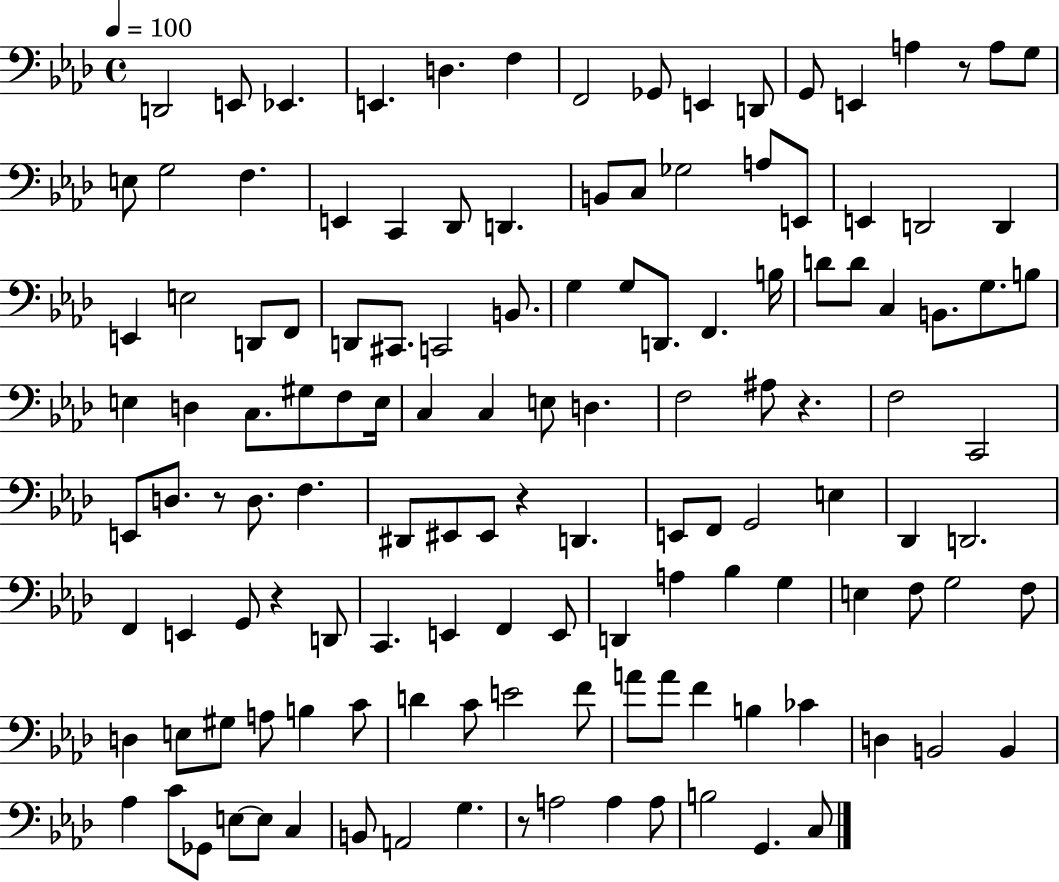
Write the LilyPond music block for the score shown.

{
  \clef bass
  \time 4/4
  \defaultTimeSignature
  \key aes \major
  \tempo 4 = 100
  d,2 e,8 ees,4. | e,4. d4. f4 | f,2 ges,8 e,4 d,8 | g,8 e,4 a4 r8 a8 g8 | \break e8 g2 f4. | e,4 c,4 des,8 d,4. | b,8 c8 ges2 a8 e,8 | e,4 d,2 d,4 | \break e,4 e2 d,8 f,8 | d,8 cis,8. c,2 b,8. | g4 g8 d,8. f,4. b16 | d'8 d'8 c4 b,8. g8. b8 | \break e4 d4 c8. gis8 f8 e16 | c4 c4 e8 d4. | f2 ais8 r4. | f2 c,2 | \break e,8 d8. r8 d8. f4. | dis,8 eis,8 eis,8 r4 d,4. | e,8 f,8 g,2 e4 | des,4 d,2. | \break f,4 e,4 g,8 r4 d,8 | c,4. e,4 f,4 e,8 | d,4 a4 bes4 g4 | e4 f8 g2 f8 | \break d4 e8 gis8 a8 b4 c'8 | d'4 c'8 e'2 f'8 | a'8 a'8 f'4 b4 ces'4 | d4 b,2 b,4 | \break aes4 c'8 ges,8 e8~ e8 c4 | b,8 a,2 g4. | r8 a2 a4 a8 | b2 g,4. c8 | \break \bar "|."
}